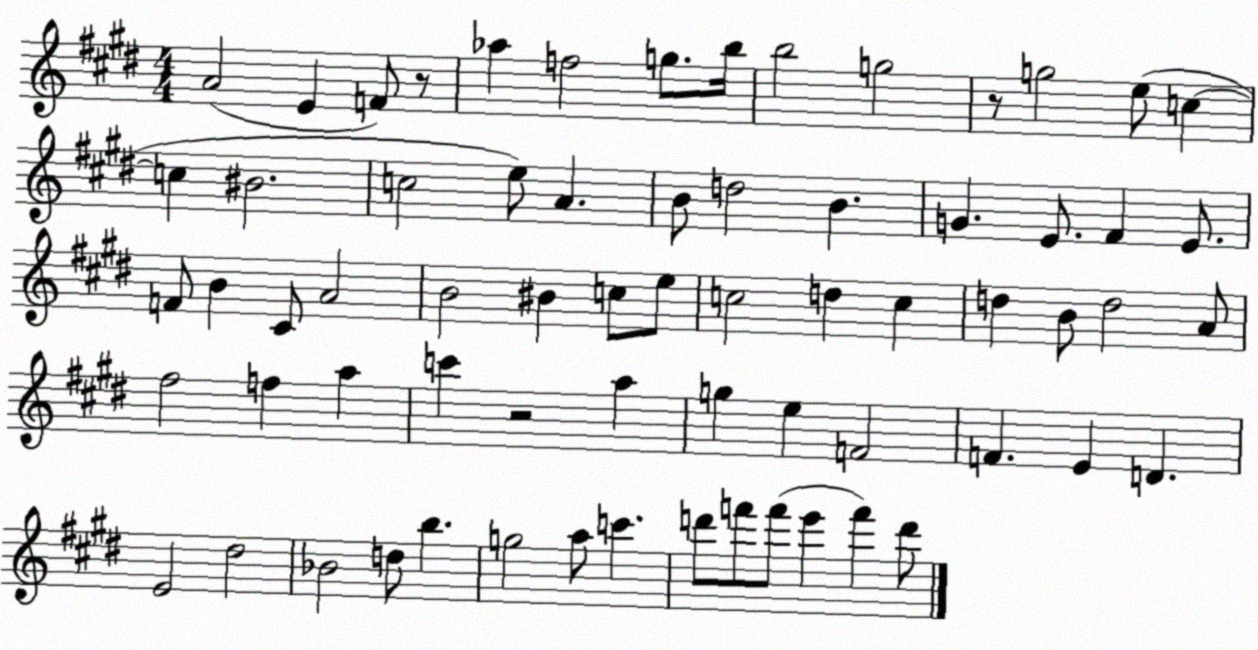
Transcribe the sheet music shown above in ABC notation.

X:1
T:
M:4/4
L:1/8
K:E
(A4 E2 =F) z | _a2 =f4 =g3/2 b/2 | b4 =g4 | z =g4 (e =c2- |
=c2 ^B6 | =c4 e) A3 | B =d4 B3 | =G3 E3/2 F2 E3/2 |
=F B2 C A4 | B4 ^B2 =c e | =c4 =d2 =c2 | =d2 B =d4 A |
f4 =f2 a2 | =c'2 z4 a2 | =g2 e2 =F4 | =F3 E2 =D3 |
E4 d4 | _B4 =d =b3 | =g4 a =c'3 | =d' =f' (=f' e'2 =f'2) =d' |]